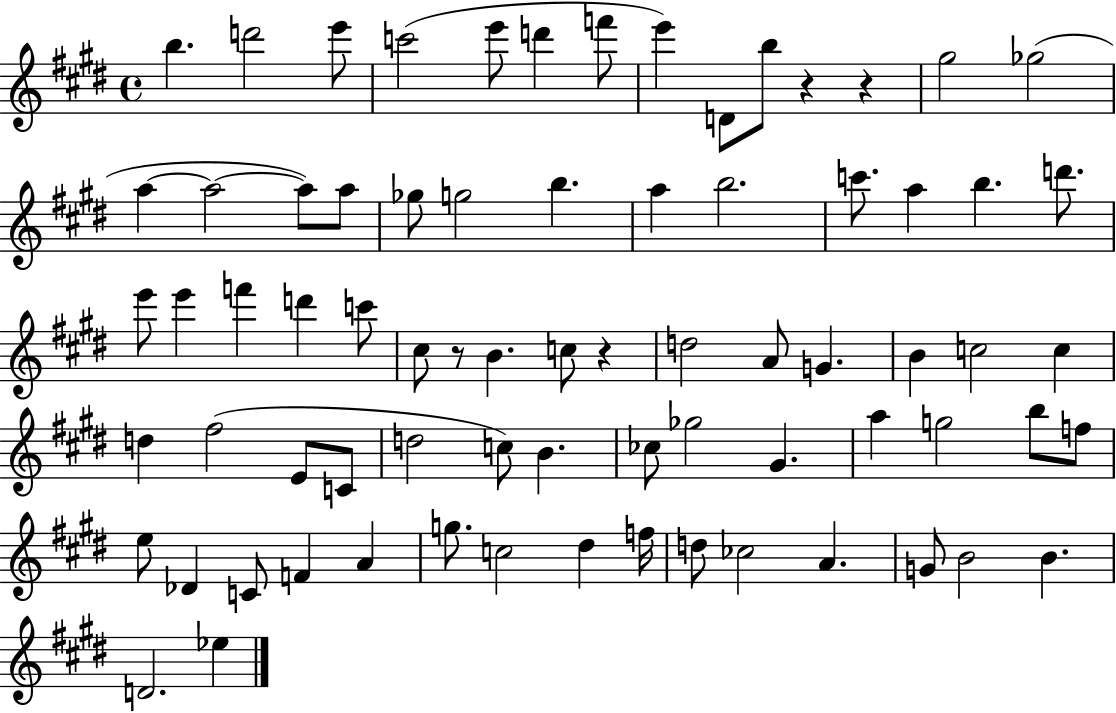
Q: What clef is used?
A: treble